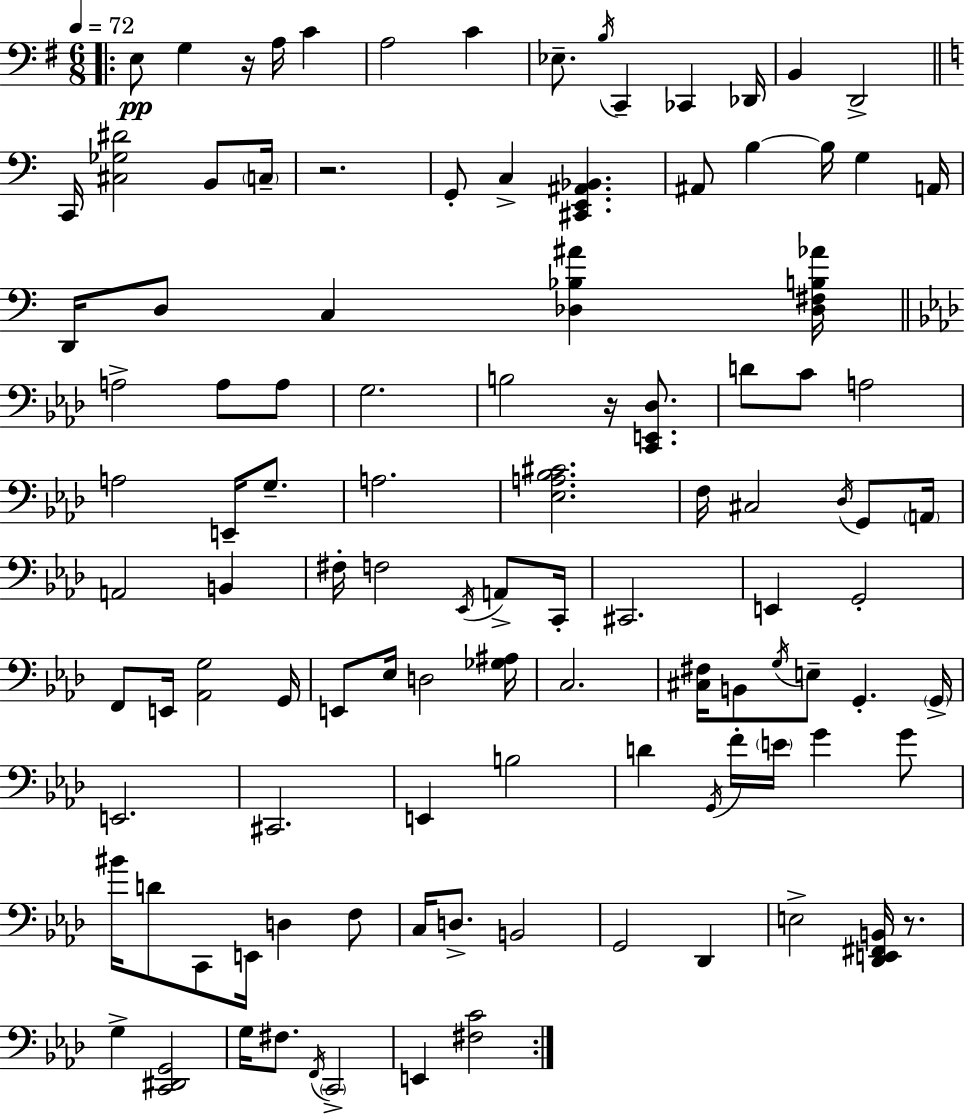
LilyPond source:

{
  \clef bass
  \numericTimeSignature
  \time 6/8
  \key g \major
  \tempo 4 = 72
  \repeat volta 2 { \bar ".|:" e8\pp g4 r16 a16 c'4 | a2 c'4 | ees8.-- \acciaccatura { b16 } c,4-- ces,4 des,16 | b,4 d,2-> | \break \bar "||" \break \key c \major c,16 <cis ges dis'>2 b,8 \parenthesize c16-- | r2. | g,8-. c4-> <cis, e, ais, bes,>4. | ais,8 b4~ b16 g4 a,16 | \break d,16 d8 c4 <des bes ais'>4 <des fis b aes'>16 | \bar "||" \break \key f \minor a2-> a8 a8 | g2. | b2 r16 <c, e, des>8. | d'8 c'8 a2 | \break a2 e,16-- g8.-- | a2. | <ees a bes cis'>2. | f16 cis2 \acciaccatura { des16 } g,8 \parenthesize a,16 | \break a,2 b,4 | fis16-. f2 \acciaccatura { ees,16 } a,8-> c,16-. | cis,2. | e,4 g,2-. | \break f,8 e,16 <aes, g>2 g,16 | e,8 ees16 d2 <ges ais>16 | c2. | <cis fis>16 b,8 \acciaccatura { g16 } e8-- g,4.-. \parenthesize g,16-> | \break e,2. | cis,2. | e,4 b2 | d'4 \acciaccatura { g,16 } f'16-. \parenthesize e'16 g'4 g'8 | \break bis'16 d'8 c,8 e,16 d4 f8 | c16 d8.-> b,2 | g,2 des,4 | e2-> <des, e, fis, b,>16 r8. | \break g4-> <c, dis, g,>2 | g16 fis8. \acciaccatura { f,16 } \parenthesize c,2-> | e,4 <fis c'>2 | }
}